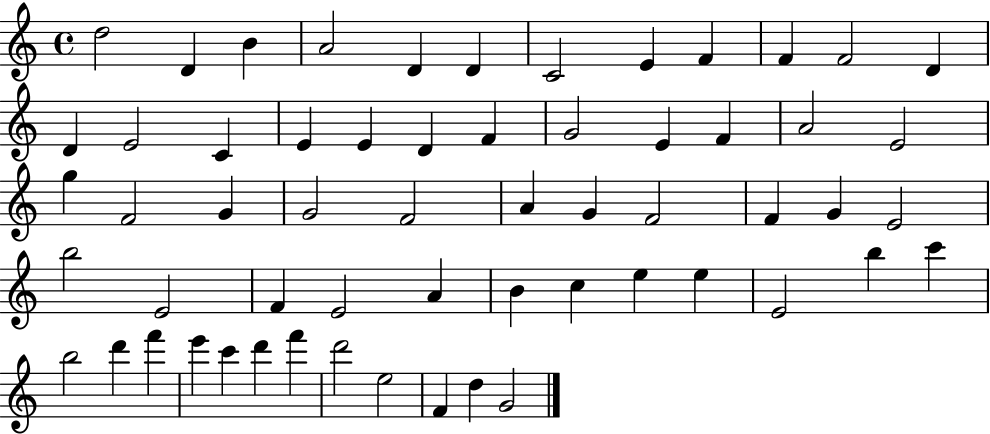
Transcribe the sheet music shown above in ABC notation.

X:1
T:
M:C
L:1/8
K:C
d4 D2 B2 | A4 D2 D2 | C4 E2 F2 | F2 F4 D2 |
D2 E4 C2 | E2 E2 D2 F2 | G4 E2 F2 | A4 E4 |
g2 F4 G2 | G4 F4 | A2 G2 F4 | F2 G2 E4 |
b4 E4 | F2 E4 A2 | B2 c2 e2 e2 | E4 b2 c'2 |
b4 d'2 f'2 | e'2 c'2 d'2 f'2 | d'4 e4 | F2 d2 G4 |]